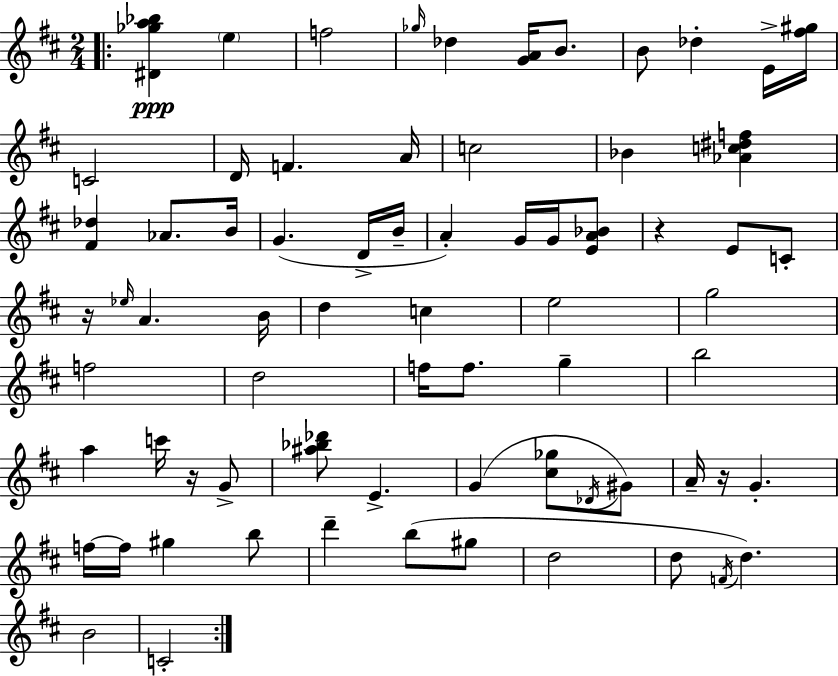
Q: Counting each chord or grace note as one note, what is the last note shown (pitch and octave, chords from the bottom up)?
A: C4